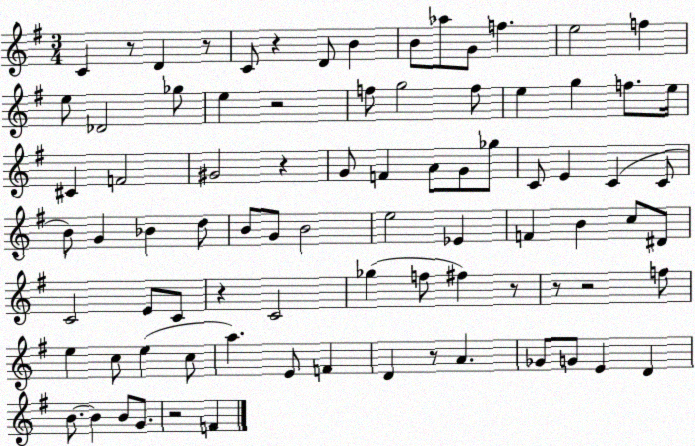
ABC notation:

X:1
T:
M:3/4
L:1/8
K:G
C2 z D2 z | C z2 D B2 | B _a G =f3 | e4 =f2 |
e _D4 _g | e2 z4 | =f g4 =f | e2 g2 =f3/2 e/2 |
^C2 =F4 | ^G4 z2 | G =F2 A G _g | C E2 (C2 C |
B) G2 _B2 d | B G B4 | e4 _E2 | =F2 B2 c ^D |
C4 E C | z2 C4 | (_g2 =f ^f2) z | z z4 =f |
e2 c (e2 c | a3) E =F2 | D2 z A3 | _G =G E2 D2 |
B3/2- B2 B G3/2 | z4 =F2 |]